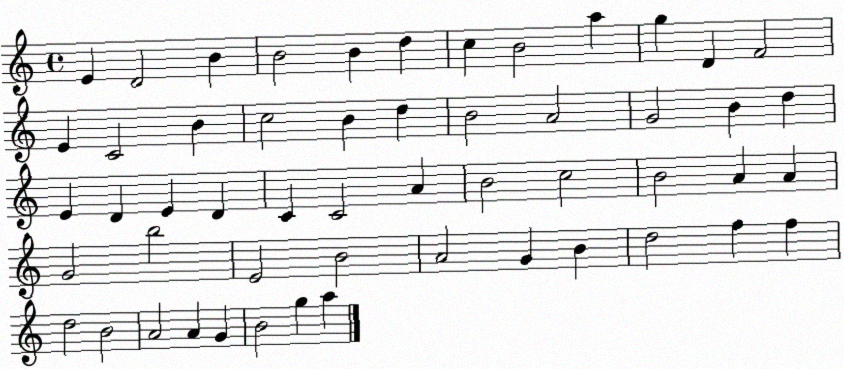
X:1
T:
M:C
L:1/8
K:C
E2 D4 B2 | B4 B2 d2 | c2 B4 a2 | g2 D2 F4 |
E2 C4 B2 | c4 B2 d2 | B4 A4 | G4 B2 d2 |
E2 D2 E2 D2 | C2 C4 A2 | B4 c4 | B4 A2 A2 |
G4 b4 | E4 B4 | A4 G2 B2 | d4 f2 f2 |
d4 B4 | A4 A2 G2 | B4 g2 a2 |]